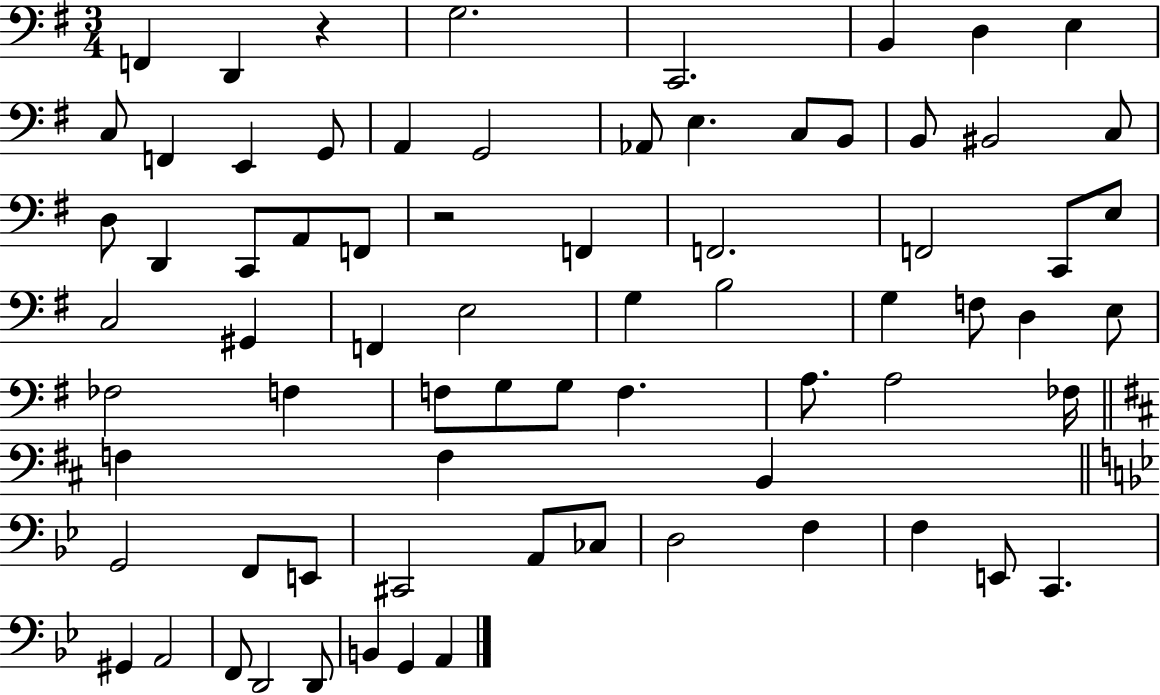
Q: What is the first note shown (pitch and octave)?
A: F2